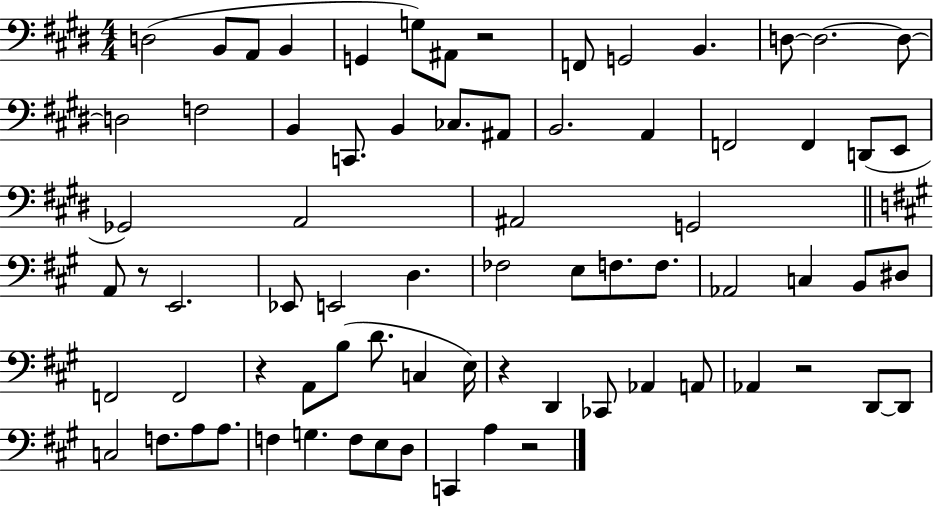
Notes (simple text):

D3/h B2/e A2/e B2/q G2/q G3/e A#2/e R/h F2/e G2/h B2/q. D3/e D3/h. D3/e D3/h F3/h B2/q C2/e. B2/q Cb3/e. A#2/e B2/h. A2/q F2/h F2/q D2/e E2/e Gb2/h A2/h A#2/h G2/h A2/e R/e E2/h. Eb2/e E2/h D3/q. Fb3/h E3/e F3/e. F3/e. Ab2/h C3/q B2/e D#3/e F2/h F2/h R/q A2/e B3/e D4/e. C3/q E3/s R/q D2/q Cb2/e Ab2/q A2/e Ab2/q R/h D2/e D2/e C3/h F3/e. A3/e A3/e. F3/q G3/q. F3/e E3/e D3/e C2/q A3/q R/h